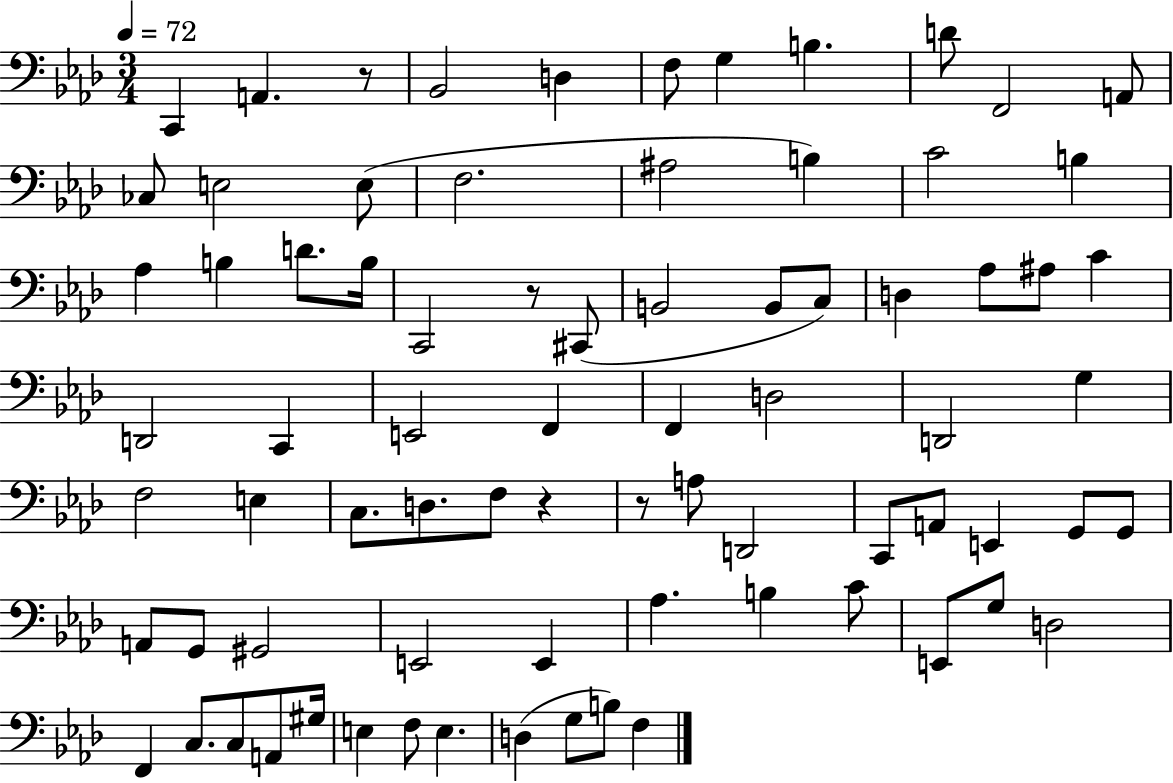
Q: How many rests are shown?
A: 4